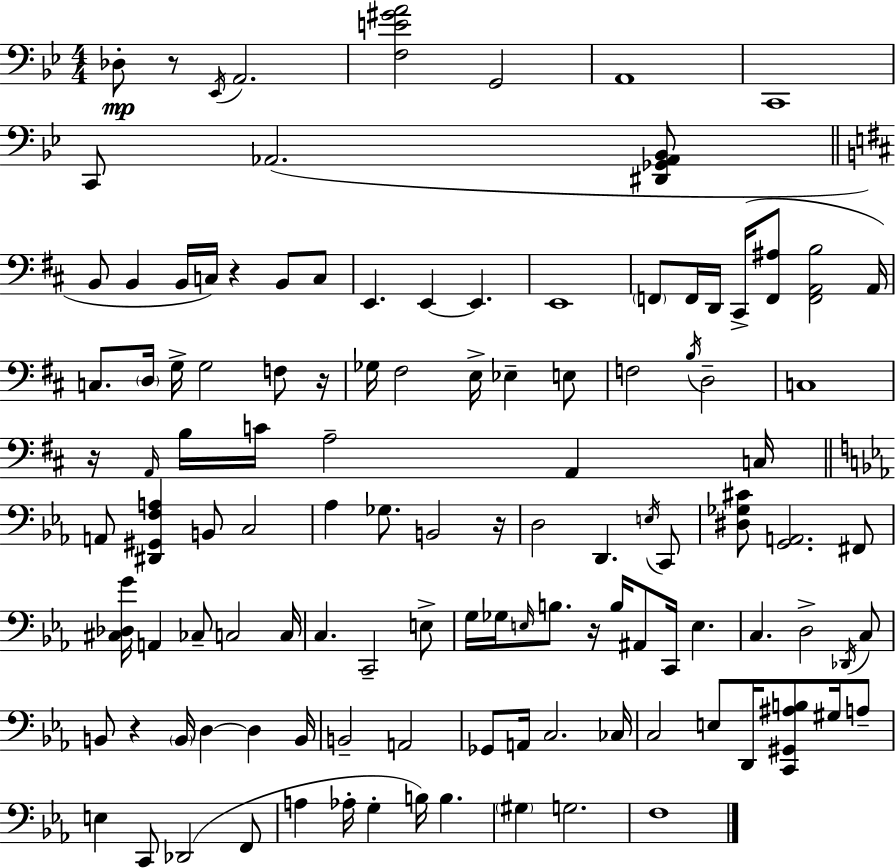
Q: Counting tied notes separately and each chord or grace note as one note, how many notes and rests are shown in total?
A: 117